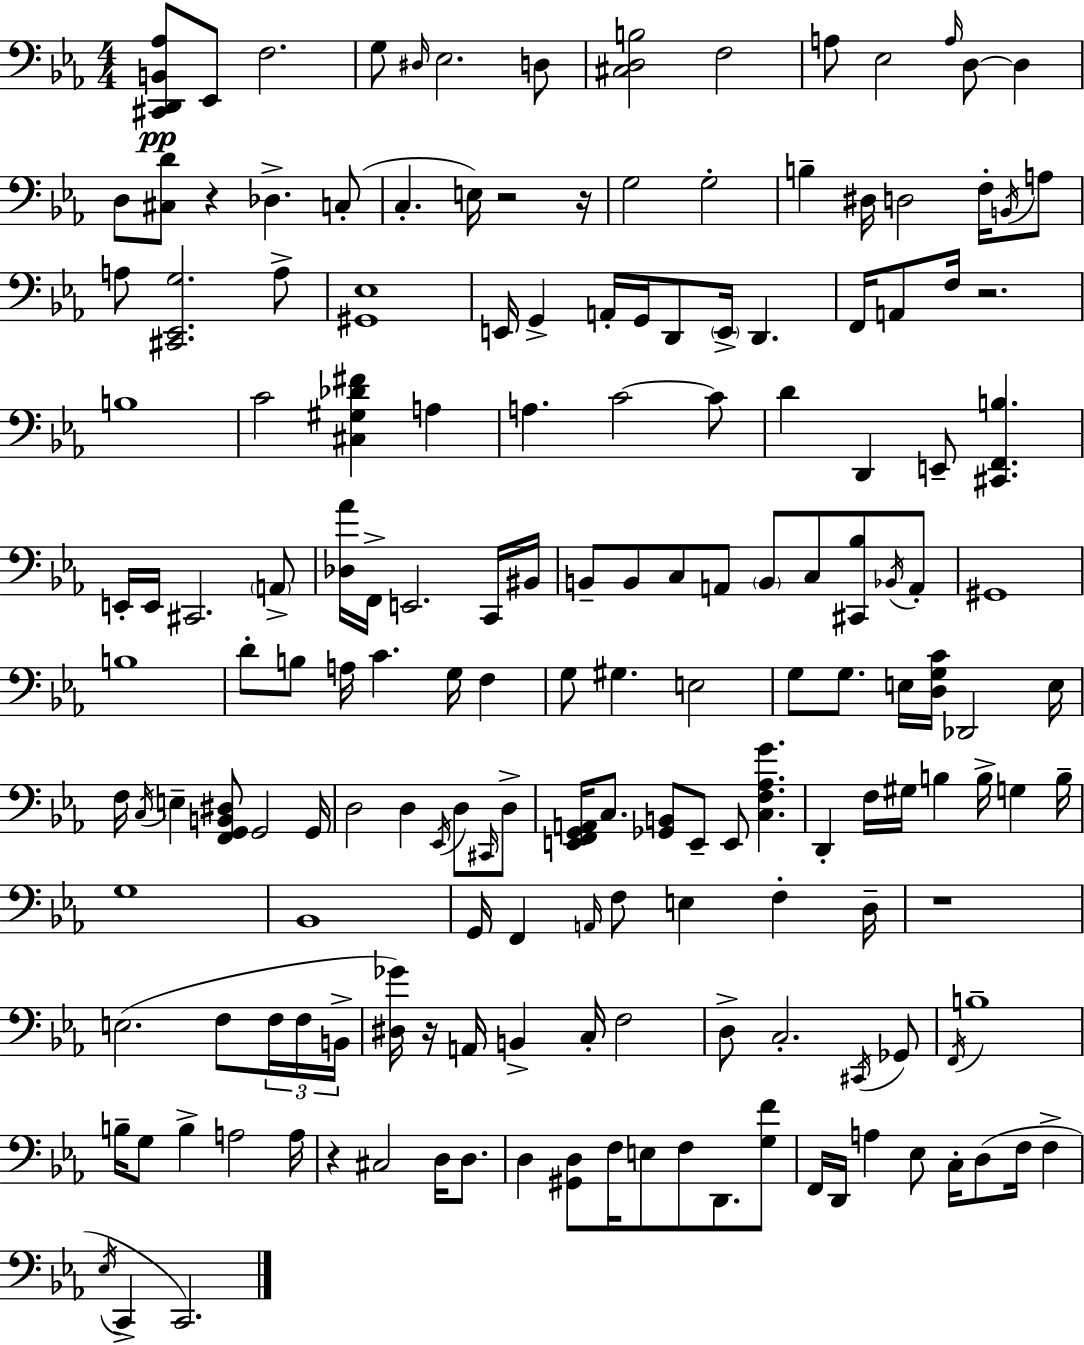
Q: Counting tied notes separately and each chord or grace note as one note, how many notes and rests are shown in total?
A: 171